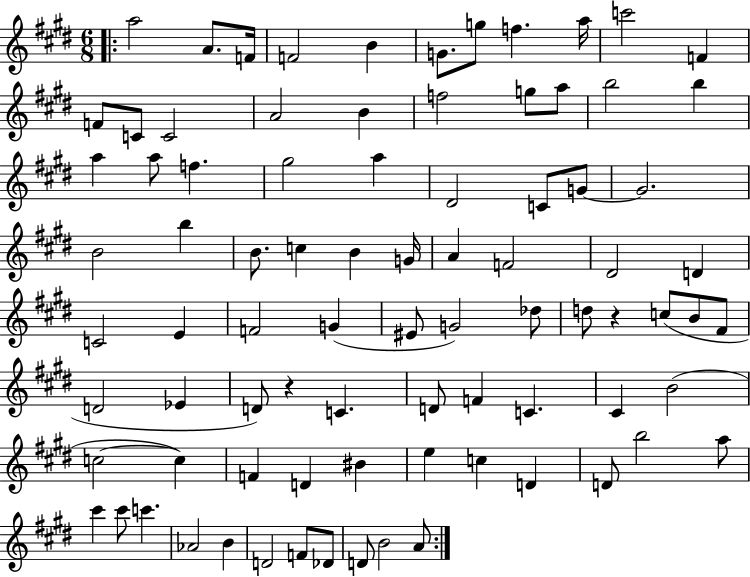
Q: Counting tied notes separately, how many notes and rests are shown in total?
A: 84